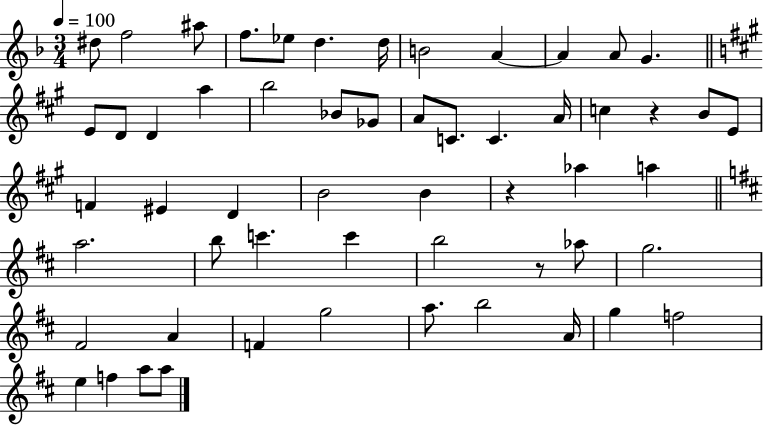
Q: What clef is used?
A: treble